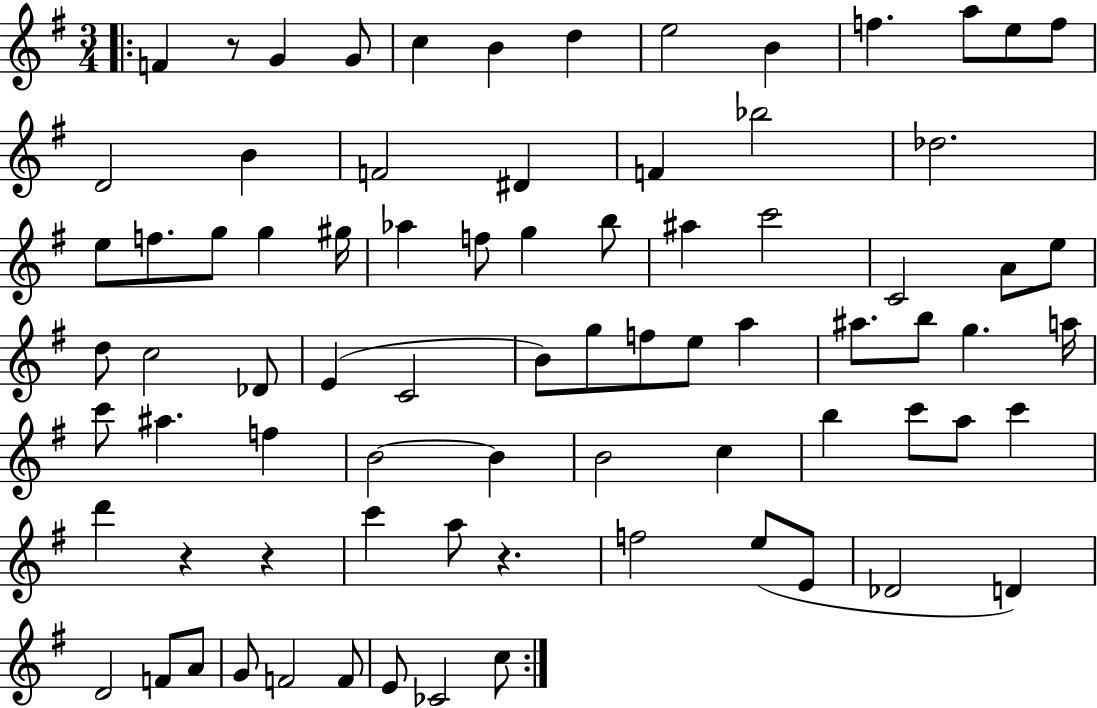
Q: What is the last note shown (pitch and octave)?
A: C5